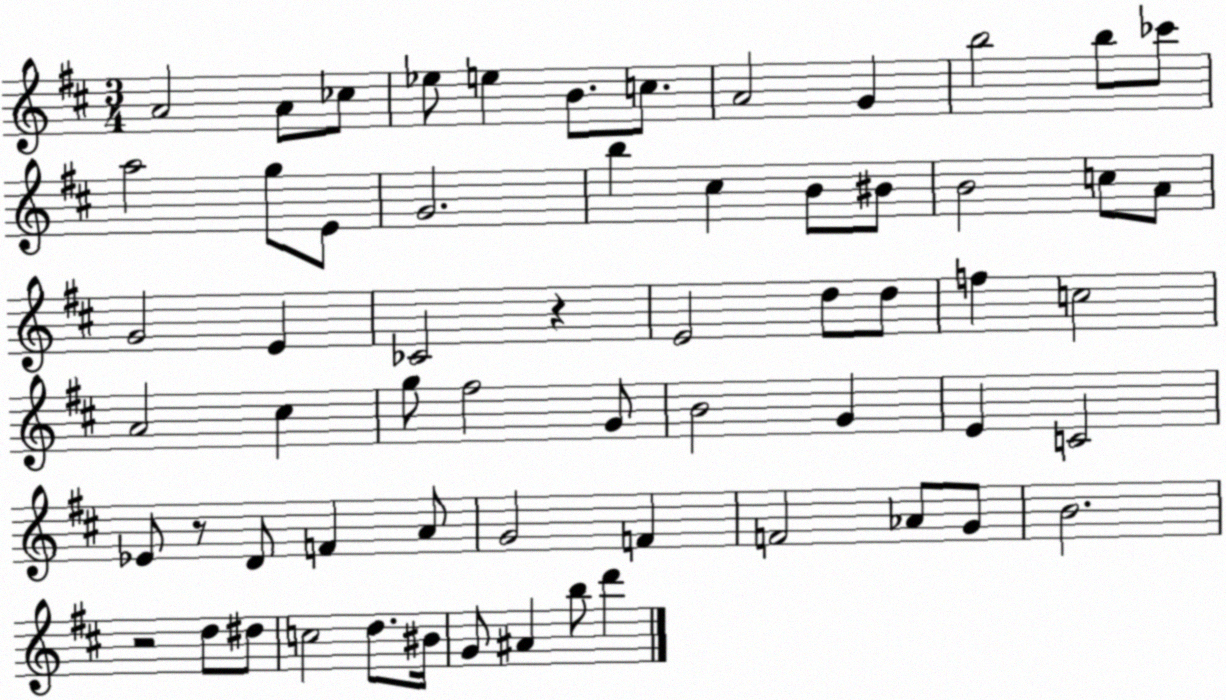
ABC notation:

X:1
T:
M:3/4
L:1/8
K:D
A4 A _c | _e =e2 B3/2 =c3/2 | A4 G2 | b4 b _c' |
a4 g E | G6 | b2 c2 B ^B | B4 =c A |
G4 E2 | _C4 z2 | E4 d d | =f2 =c4 |
A4 c2 | g f4 G | B4 G2 | E2 =C4 |
_E z D =F2 A | G4 =F2 | =F4 _A G | B6 |
z4 d ^d | =c4 d3/2 ^B/2 | G ^A2 b d'2 |]